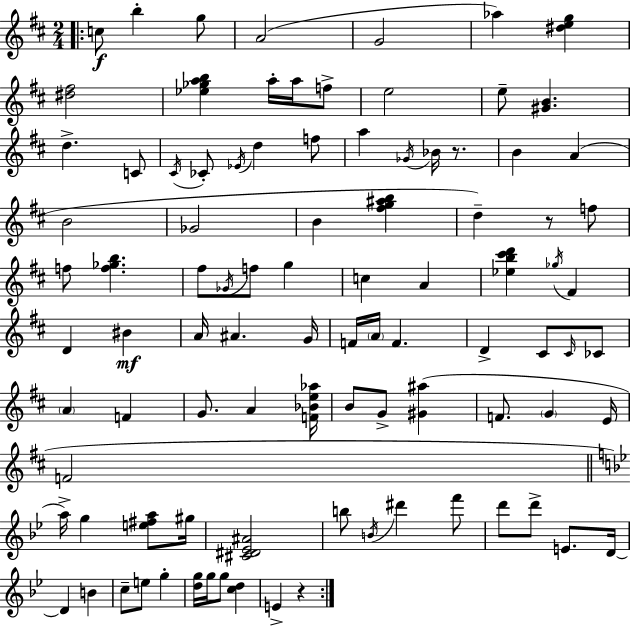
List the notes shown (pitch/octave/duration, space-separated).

C5/e B5/q G5/e A4/h G4/h Ab5/q [D#5,E5,G5]/q [D#5,F#5]/h [Eb5,Gb5,A5,B5]/q A5/s A5/s F5/e E5/h E5/e [G#4,B4]/q. D5/q. C4/e {C#4/s} Cb4/e {Eb4/s} D5/q F5/e A5/q {Gb4/s} Bb4/s R/e. B4/q A4/q B4/h Gb4/h B4/q [F#5,G5,A#5,B5]/q D5/q R/e F5/e F5/e [F5,Gb5,B5]/q. F#5/e {Gb4/s} F5/e G5/q C5/q A4/q [Eb5,B5,C#6,D6]/q {Gb5/s} F#4/q D4/q B#4/q A4/s A#4/q. G4/s F4/s A4/s F4/q. D4/q C#4/e {C#4/s} Cb4/e A4/q F4/q G4/e. A4/q [F4,Bb4,E5,Ab5]/s B4/e G4/e [G#4,A#5]/q F4/e. G4/q E4/s F4/h A5/s G5/q [E5,F#5,A5]/e G#5/s [C#4,D#4,Eb4,A#4]/h B5/e {B4/s} D#6/q F6/e D6/e D6/e E4/e. D4/s D4/q B4/q C5/e E5/e G5/q [D5,G5]/s G5/s G5/e [C5,D5]/q E4/q R/q